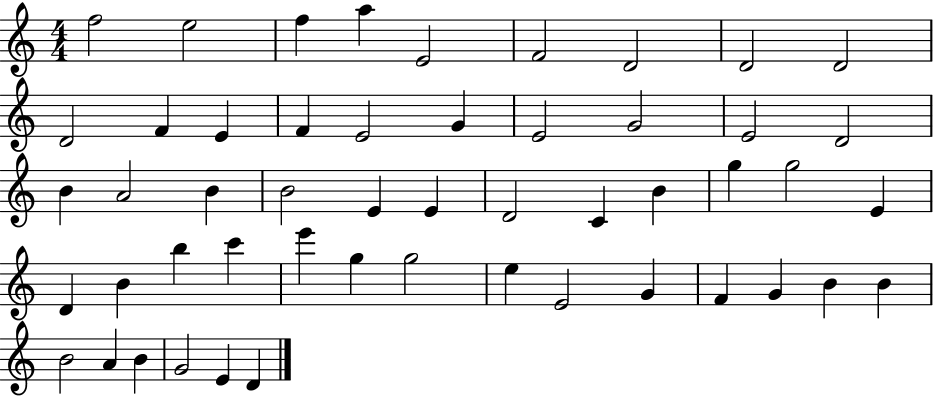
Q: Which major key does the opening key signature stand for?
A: C major